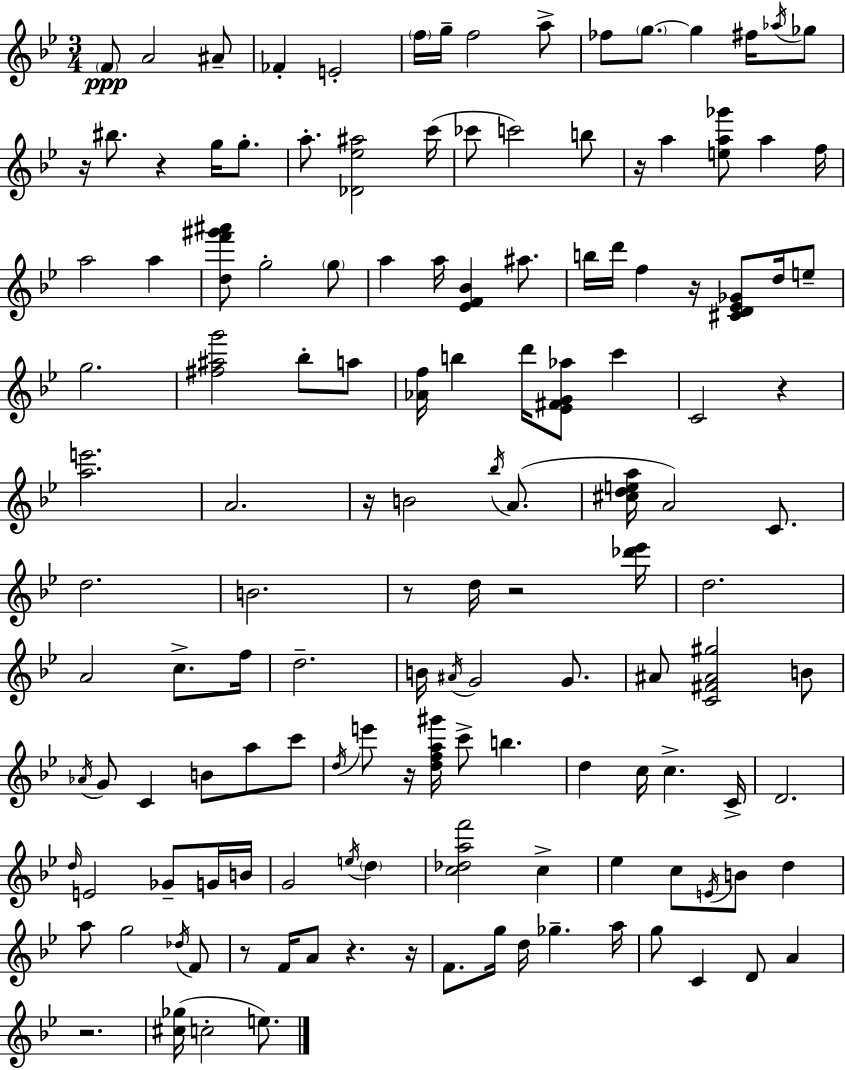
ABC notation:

X:1
T:
M:3/4
L:1/8
K:Gm
!ppp!F A4 !tenuto!^A | ._F2 .=E4 | f/2 !tenuto!g/2 f4 !accent!a | _f g3/2- g2 ^f/2 {/_a/2} _g |
z/2 ^b3/2 z2 g/2 .g3/2 | .a3/2 [_De^a]4 (c'/2 | _c' =c'4) =b | z/2 a2 [=ea_g'] a2 f/2 |
a4 a2 | [df'^g'^a'] .=g4 =g | a2 a/2 [EFB]2 ^a3/2 | =b/2 d'/2 f2 z/2 [^CDE_G] d/2 !tenuto!=e |
g6 | [^f^ag']4 .b =a | [_Af]/2 =b2 d'/2 [E^FG_a] c'2 | C4 z2 |
[a=e']6 | A6 | z/2 =B4 {/_b/2} (A3/2 | [^cd=ea]/2 A4) =C3/2 |
d6 | =B6 | z d/2 z4 [_d'e']/2 | d6 |
A4 !accent!c3/2 f/2 | !tenuto!d6 | =B/2 {/^A/2} G4 G3/2 | ^A [C^F^A^g]4 =B |
{/_A/2} G C2 =B =a c' | {/d/2} =e' z/2 [dfa^g']/2 !accent!c' =b3 | d2 c/2 !accent!c3 !accent!C/2 | D6 |
{d/2} =E4 !tenuto!_G =G/2 =B/2 | G4 {/=e/2} d2 | [c_daf']4 !accent!c2 | e2 c {/=E/2} =B d2 |
a g4 {/_d/2} F | z F/2 A z3 z/2 | F3/2 g/2 d/2 !tenuto!_g3 a/2 | g C2 D A2 |
z6 | ([^c_g]/2 .=c4 =e3/2) |]